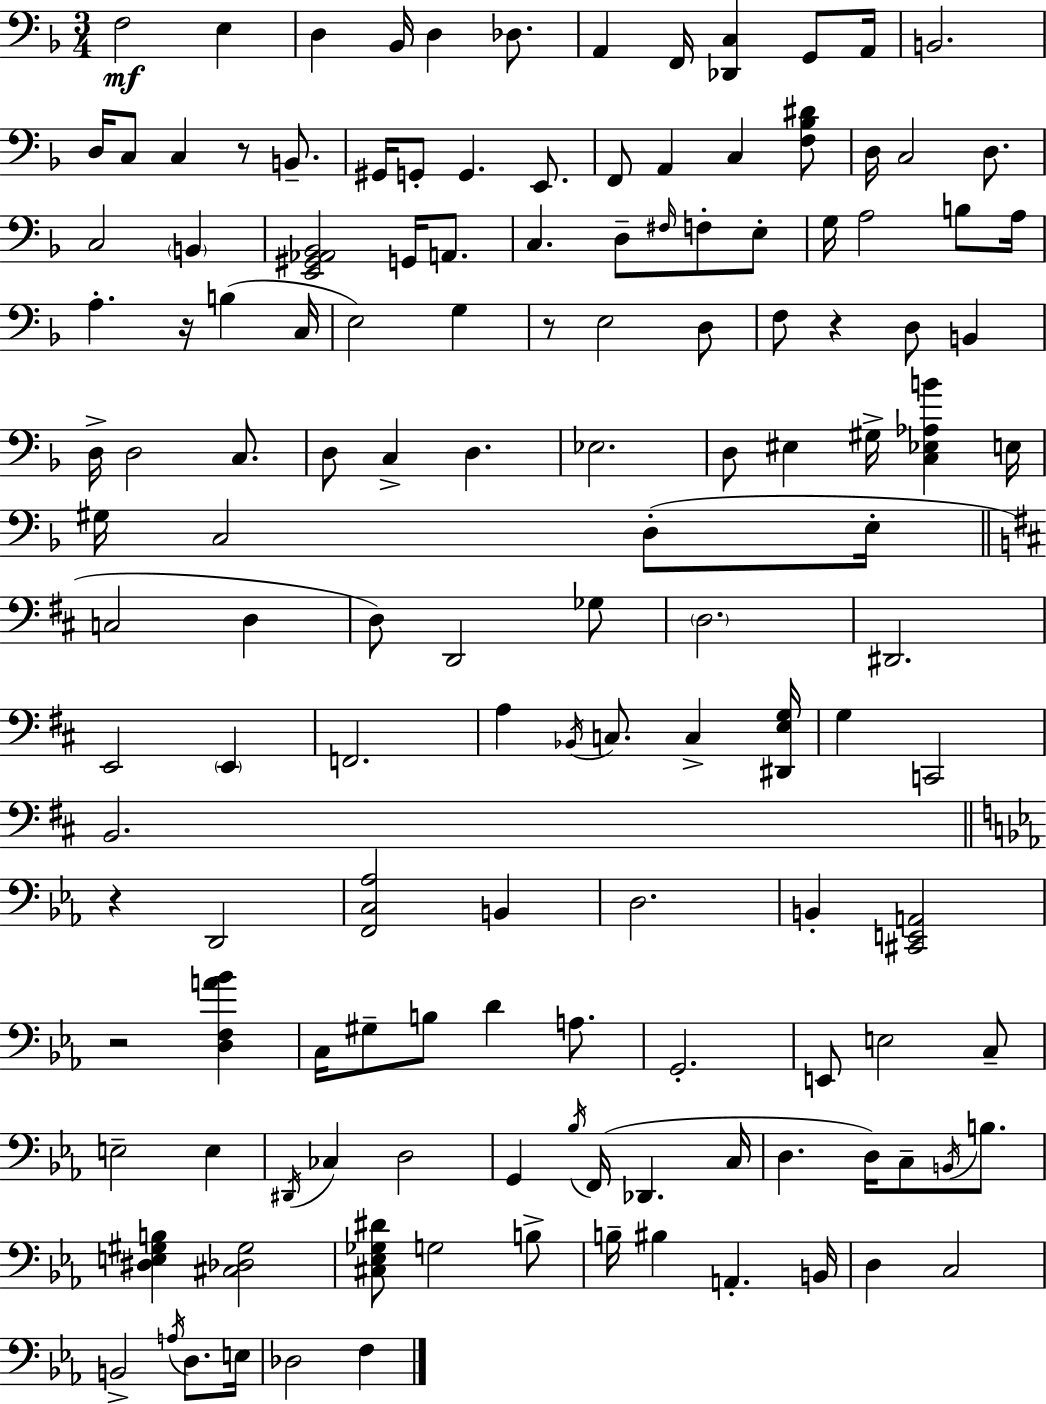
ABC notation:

X:1
T:
M:3/4
L:1/8
K:Dm clef=bass
!mf!F,4 E,2 | D,2 B,,/2 D,2 _D,3/2 | A,,2 F,,/2 [_D,,C,]2 G,, A,,/2 | =B,,6 |
D,/2 C, C,2 z !tenuto!=B,,3/2 | ^G,,/2 .=G,, =G,,3 E,,3/2 | F,, A,,2 C,2 [F,B,^D] | D,/2 C,4 D,3/2 |
C,4 =B,,2 | [E,,^G,,_A,,B,,]4 =G,,/2 =A,,3/2 | C,3 !tenuto!D, {^F,/2} .=F, .E, | G,/2 A,4 =B, A,/2 |
.A,3 z/2 (=B,2 C,/2 | E,4) G,2 | z E,4 D, | F, z2 D, =B,,2 |
!accent!D,/2 D,4 C,3/2 | D, !accent!C,2 D,3 | _E,6 | D, ^E,2 !accent!^G,/2 [C,_E,_A,=B]2 =E,/2 |
^G,/2 C,4 (.D, .E,/2 ||
K:D clef=bass
=C,4 D,2 | D,) D,,4 _G, | D,6 | ^D,,6 |
E,,4 E,,2 | =F,,6 | A,2 {/_B,,/2} =C,3/2 !accent!=C,2 [^D,,E,G,]/2 | G,2 =C,,4 |
B,,6 ||
K:Eb clef=bass
z2 D,,4 | [F,,C,A,]4 =B,,2 | D,6 | .=B,,2 [^C,,=E,,=A,,]4 |
z4 [D,F,=AB]2 | C,/2 !tenuto!^G, =B, D2 =A,3/2 | .G,,6 | =E,, =E,4 !tenuto!C, |
!tenuto!=E,4 =E,2 | {/^D,,/2} _C,2 =D,4 | G,,2 {/B,/2} (F,,/2 _D,,3 C,/2 | D,3 D,/2) !tenuto!C, {/=B,,/2} =B,3/2 |
[^D,=E,^G,=B,]2 [^C,_D,^G,]4 | [^C,E,_G,^D] =G,4 !accent!=B, | !tenuto!=B,/2 ^B,2 .=A,,3 =B,,/2 | D,2 C,4 |
!accent!=B,,4 {/=A,/2} D,3/2 =E,/2 | _D,4 F,2 |]